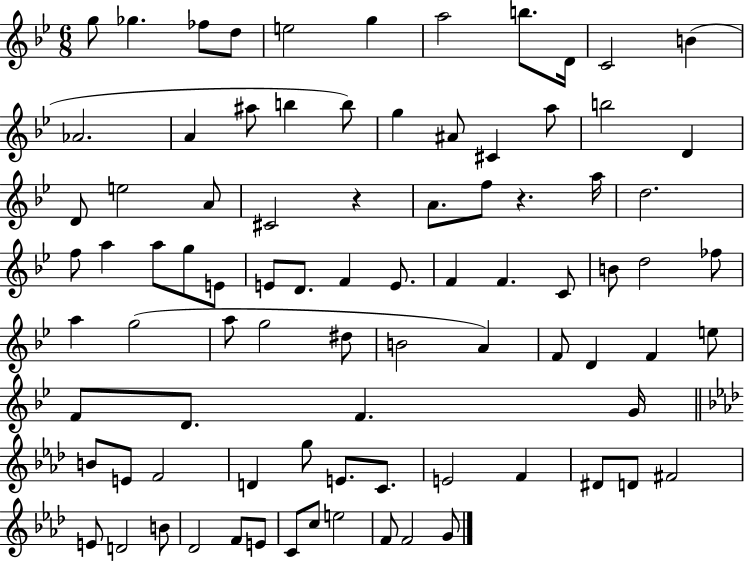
{
  \clef treble
  \numericTimeSignature
  \time 6/8
  \key bes \major
  g''8 ges''4. fes''8 d''8 | e''2 g''4 | a''2 b''8. d'16 | c'2 b'4( | \break aes'2. | a'4 ais''8 b''4 b''8) | g''4 ais'8 cis'4 a''8 | b''2 d'4 | \break d'8 e''2 a'8 | cis'2 r4 | a'8. f''8 r4. a''16 | d''2. | \break f''8 a''4 a''8 g''8 e'8 | e'8 d'8. f'4 e'8. | f'4 f'4. c'8 | b'8 d''2 fes''8 | \break a''4 g''2( | a''8 g''2 dis''8 | b'2 a'4) | f'8 d'4 f'4 e''8 | \break f'8 d'8. f'4. g'16 | \bar "||" \break \key f \minor b'8 e'8 f'2 | d'4 g''8 e'8. c'8. | e'2 f'4 | dis'8 d'8 fis'2 | \break e'8 d'2 b'8 | des'2 f'8 e'8 | c'8 c''8 e''2 | f'8 f'2 g'8 | \break \bar "|."
}